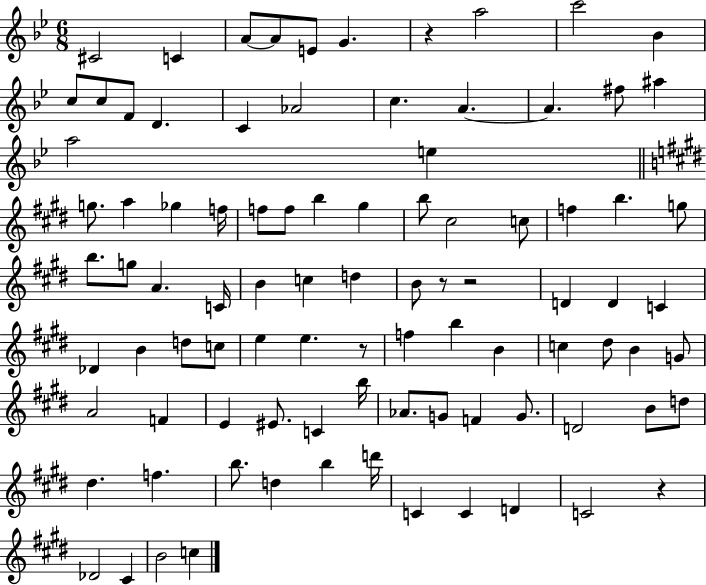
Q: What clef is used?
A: treble